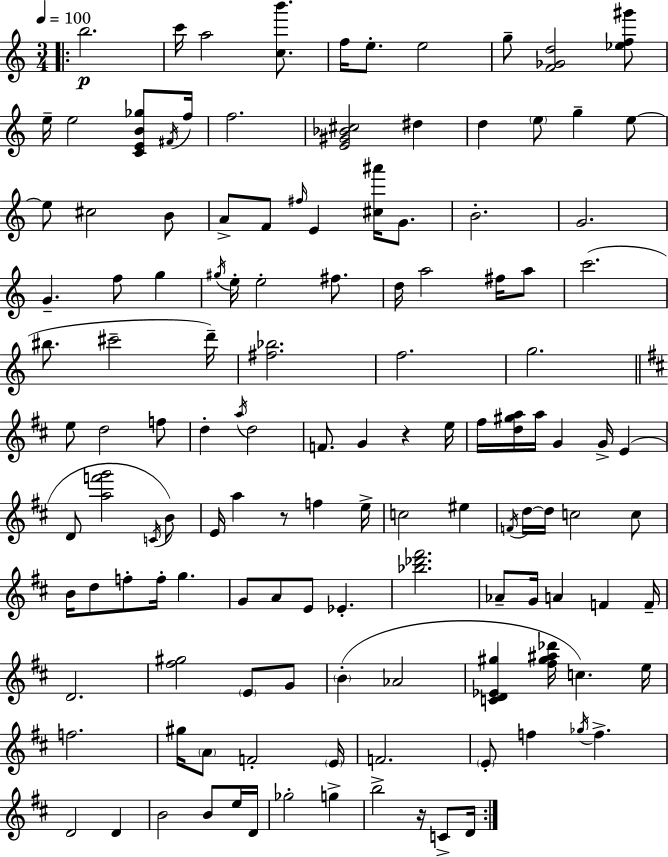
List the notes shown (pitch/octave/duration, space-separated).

B5/h. C6/s A5/h [C5,B6]/e. F5/s E5/e. E5/h G5/e [F4,Gb4,D5]/h [Eb5,F5,G#6]/e E5/s E5/h [C4,E4,B4,Gb5]/e {F#4/s} F5/s F5/h. [E4,G#4,Bb4,C#5]/h D#5/q D5/q E5/e G5/q E5/e E5/e C#5/h B4/e A4/e F4/e {F#5/s} E4/q [C#5,A#6]/s G4/e. B4/h. G4/h. G4/q. F5/e G5/q {G#5/s} E5/s E5/h F#5/e. D5/s A5/h F#5/s A5/e C6/h. B#5/e. C#6/h D6/s [F#5,Bb5]/h. F5/h. G5/h. E5/e D5/h F5/e D5/q {A5/s} D5/h F4/e. G4/q R/q E5/s F#5/s [D5,G#5,A5]/s A5/s G4/q G4/s E4/q D4/e [A5,F6,G6]/h {C4/s} B4/e E4/s A5/q R/e F5/q E5/s C5/h E#5/q {F4/s} D5/s D5/s C5/h C5/e B4/s D5/e F5/e F5/s G5/q. G4/e A4/e E4/e Eb4/q. [Bb5,Db6,F#6]/h. Ab4/e G4/s A4/q F4/q F4/s D4/h. [F#5,G#5]/h E4/e G4/e B4/q Ab4/h [C4,D4,Eb4,G#5]/q [F#5,G#5,A#5,Db6]/s C5/q. E5/s F5/h. G#5/s A4/e F4/h E4/s F4/h. E4/e F5/q {Gb5/s} F5/q. D4/h D4/q B4/h B4/e E5/s D4/s Gb5/h G5/q B5/h R/s C4/e D4/s